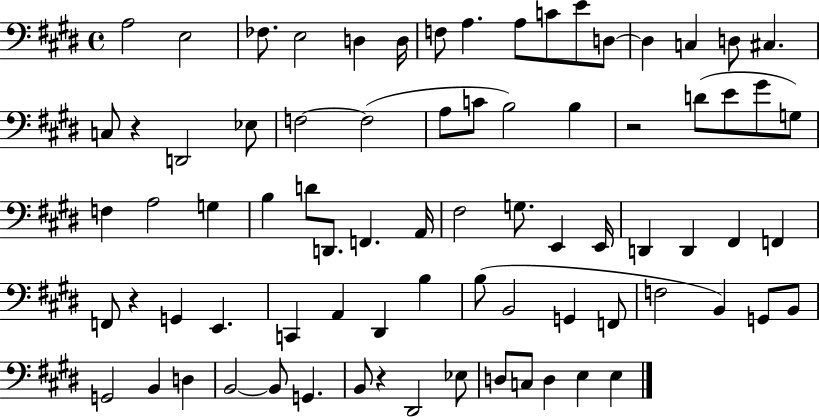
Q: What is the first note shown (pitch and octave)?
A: A3